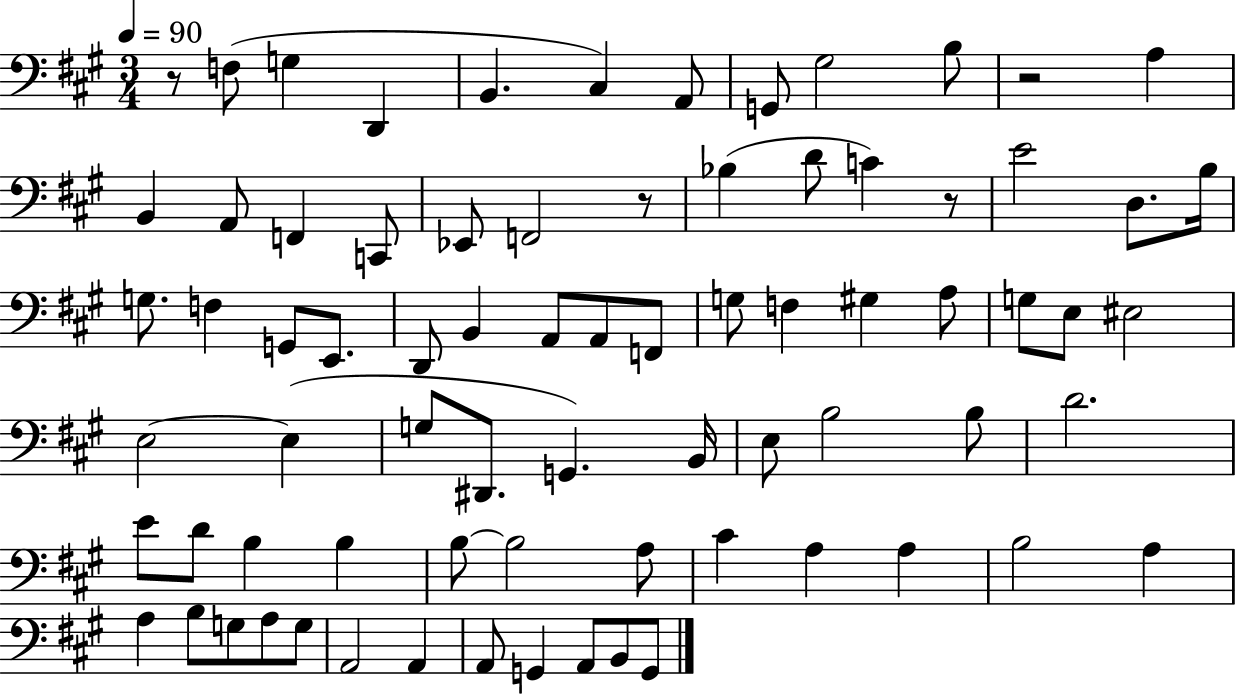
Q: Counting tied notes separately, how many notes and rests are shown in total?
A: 76